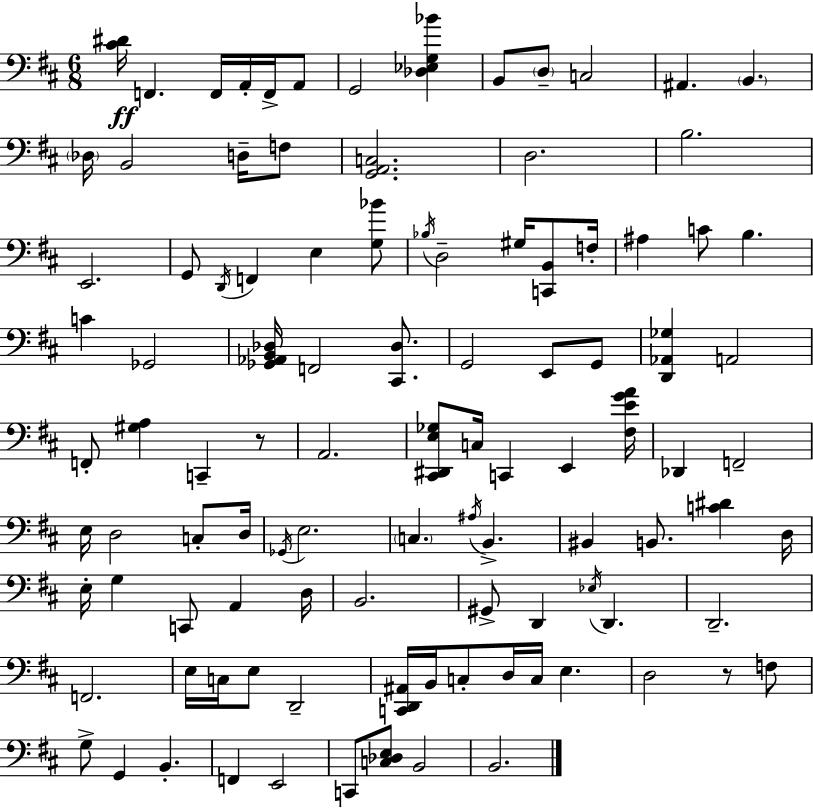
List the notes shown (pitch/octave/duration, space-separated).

[C#4,D#4]/s F2/q. F2/s A2/s F2/s A2/e G2/h [Db3,Eb3,G3,Bb4]/q B2/e D3/e C3/h A#2/q. B2/q. Db3/s B2/h D3/s F3/e [G2,A2,C3]/h. D3/h. B3/h. E2/h. G2/e {D2/s} F2/q E3/q [G3,Bb4]/e {Bb3/s} D3/h G#3/s [C2,B2]/e F3/s A#3/q C4/e B3/q. C4/q Gb2/h [Gb2,Ab2,B2,Db3]/s F2/h [C#2,Db3]/e. G2/h E2/e G2/e [D2,Ab2,Gb3]/q A2/h F2/e [G#3,A3]/q C2/q R/e A2/h. [C#2,D#2,E3,Gb3]/e C3/s C2/q E2/q [F#3,E4,G4,A4]/s Db2/q F2/h E3/s D3/h C3/e D3/s {Gb2/s} E3/h. C3/q. {A#3/s} B2/q. B#2/q B2/e. [C4,D#4]/q D3/s E3/s G3/q C2/e A2/q D3/s B2/h. G#2/e D2/q {Eb3/s} D2/q. D2/h. F2/h. E3/s C3/s E3/e D2/h [C2,D2,A#2]/s B2/s C3/e D3/s C3/s E3/q. D3/h R/e F3/e G3/e G2/q B2/q. F2/q E2/h C2/e [C3,Db3,E3]/e B2/h B2/h.